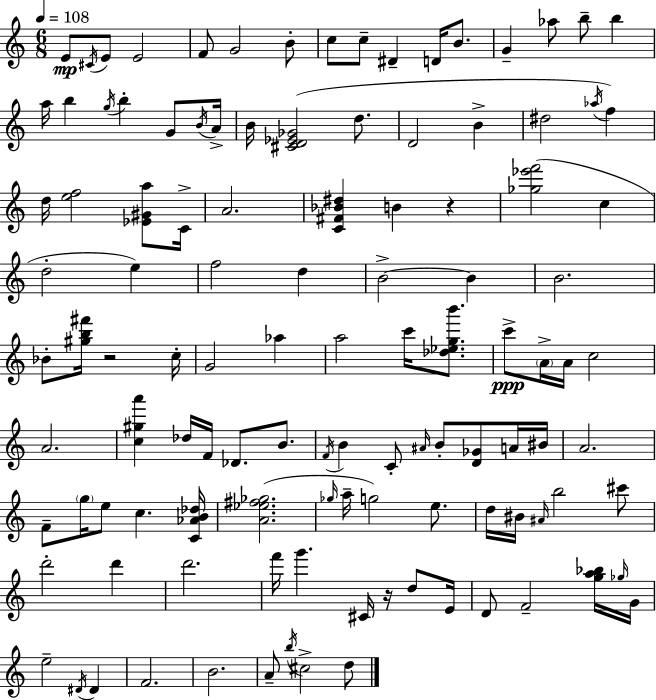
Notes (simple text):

E4/e {C#4/s} E4/e E4/h F4/e G4/h B4/e C5/e C5/e D#4/q D4/s B4/e. G4/q Ab5/e B5/e B5/q A5/s B5/q {G5/s} B5/q G4/e {B4/s} A4/s B4/s [C#4,D4,Eb4,Gb4]/h D5/e. D4/h B4/q D#5/h {Ab5/s} F5/q D5/s [E5,F5]/h [Eb4,G#4,A5]/e C4/s A4/h. [C4,F#4,Bb4,D#5]/q B4/q R/q [Gb5,Eb6,F6]/h C5/q D5/h E5/q F5/h D5/q B4/h B4/q B4/h. Bb4/e [G#5,B5,F#6]/s R/h C5/s G4/h Ab5/q A5/h C6/s [Db5,Eb5,G5,B6]/e. C6/e A4/s A4/s C5/h A4/h. [C5,G#5,A6]/q Db5/s F4/s Db4/e. B4/e. {F4/s} B4/q C4/e {A#4/s} B4/e [D4,Gb4]/e A4/s B#4/s A4/h. F4/e G5/s E5/e C5/q. [C4,Ab4,B4,Db5]/s [A4,Eb5,F#5,Gb5]/h. {Gb5/s} A5/s G5/h E5/e. D5/s B#4/s {A#4/s} B5/h C#6/e D6/h D6/q D6/h. F6/s G6/q. C#4/s R/s D5/e E4/s D4/e F4/h [G5,A5,Bb5]/s {Gb5/s} G4/s E5/h {D#4/s} D#4/q F4/h. B4/h. A4/e {B5/s} C#5/h D5/e